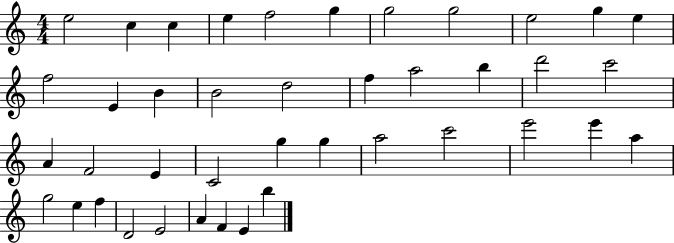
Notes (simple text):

E5/h C5/q C5/q E5/q F5/h G5/q G5/h G5/h E5/h G5/q E5/q F5/h E4/q B4/q B4/h D5/h F5/q A5/h B5/q D6/h C6/h A4/q F4/h E4/q C4/h G5/q G5/q A5/h C6/h E6/h E6/q A5/q G5/h E5/q F5/q D4/h E4/h A4/q F4/q E4/q B5/q